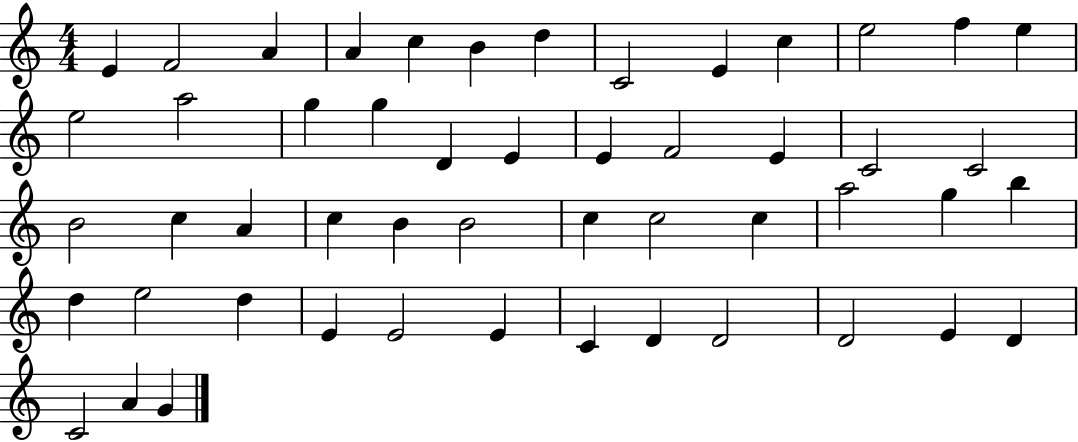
{
  \clef treble
  \numericTimeSignature
  \time 4/4
  \key c \major
  e'4 f'2 a'4 | a'4 c''4 b'4 d''4 | c'2 e'4 c''4 | e''2 f''4 e''4 | \break e''2 a''2 | g''4 g''4 d'4 e'4 | e'4 f'2 e'4 | c'2 c'2 | \break b'2 c''4 a'4 | c''4 b'4 b'2 | c''4 c''2 c''4 | a''2 g''4 b''4 | \break d''4 e''2 d''4 | e'4 e'2 e'4 | c'4 d'4 d'2 | d'2 e'4 d'4 | \break c'2 a'4 g'4 | \bar "|."
}